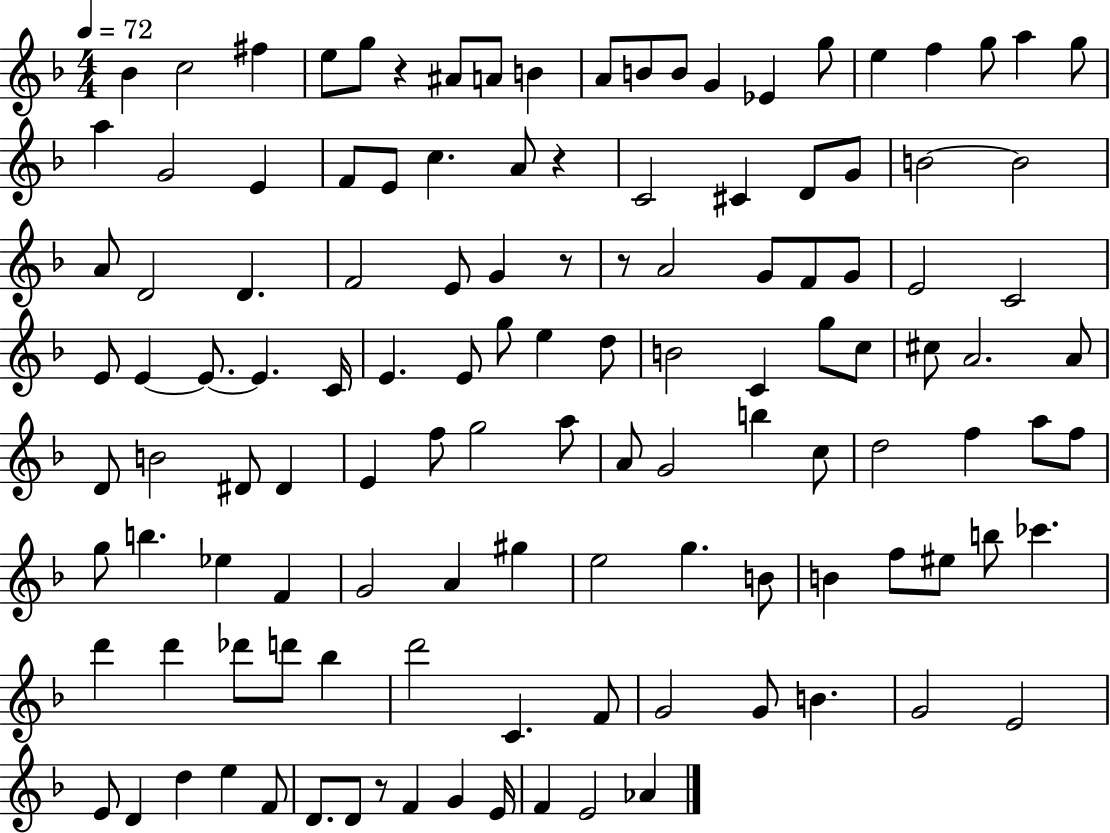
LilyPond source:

{
  \clef treble
  \numericTimeSignature
  \time 4/4
  \key f \major
  \tempo 4 = 72
  bes'4 c''2 fis''4 | e''8 g''8 r4 ais'8 a'8 b'4 | a'8 b'8 b'8 g'4 ees'4 g''8 | e''4 f''4 g''8 a''4 g''8 | \break a''4 g'2 e'4 | f'8 e'8 c''4. a'8 r4 | c'2 cis'4 d'8 g'8 | b'2~ b'2 | \break a'8 d'2 d'4. | f'2 e'8 g'4 r8 | r8 a'2 g'8 f'8 g'8 | e'2 c'2 | \break e'8 e'4~ e'8.~ e'4. c'16 | e'4. e'8 g''8 e''4 d''8 | b'2 c'4 g''8 c''8 | cis''8 a'2. a'8 | \break d'8 b'2 dis'8 dis'4 | e'4 f''8 g''2 a''8 | a'8 g'2 b''4 c''8 | d''2 f''4 a''8 f''8 | \break g''8 b''4. ees''4 f'4 | g'2 a'4 gis''4 | e''2 g''4. b'8 | b'4 f''8 eis''8 b''8 ces'''4. | \break d'''4 d'''4 des'''8 d'''8 bes''4 | d'''2 c'4. f'8 | g'2 g'8 b'4. | g'2 e'2 | \break e'8 d'4 d''4 e''4 f'8 | d'8. d'8 r8 f'4 g'4 e'16 | f'4 e'2 aes'4 | \bar "|."
}